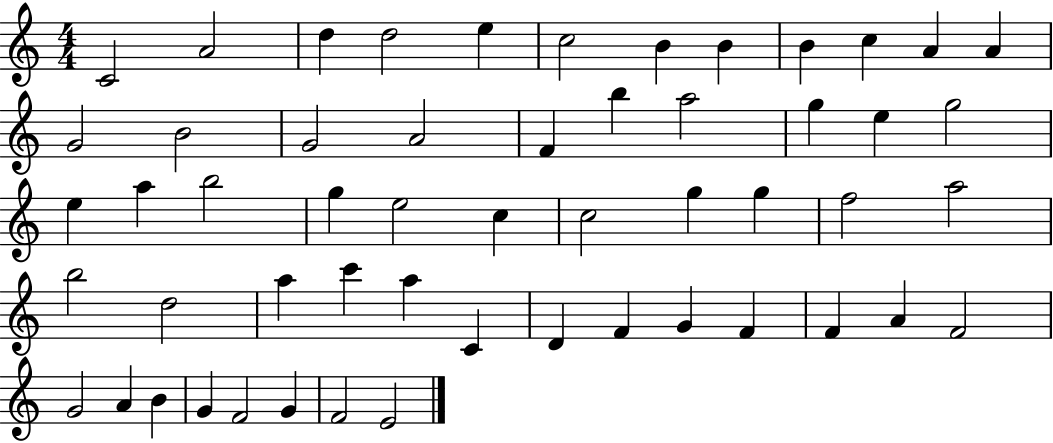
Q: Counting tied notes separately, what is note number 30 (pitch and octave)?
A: G5